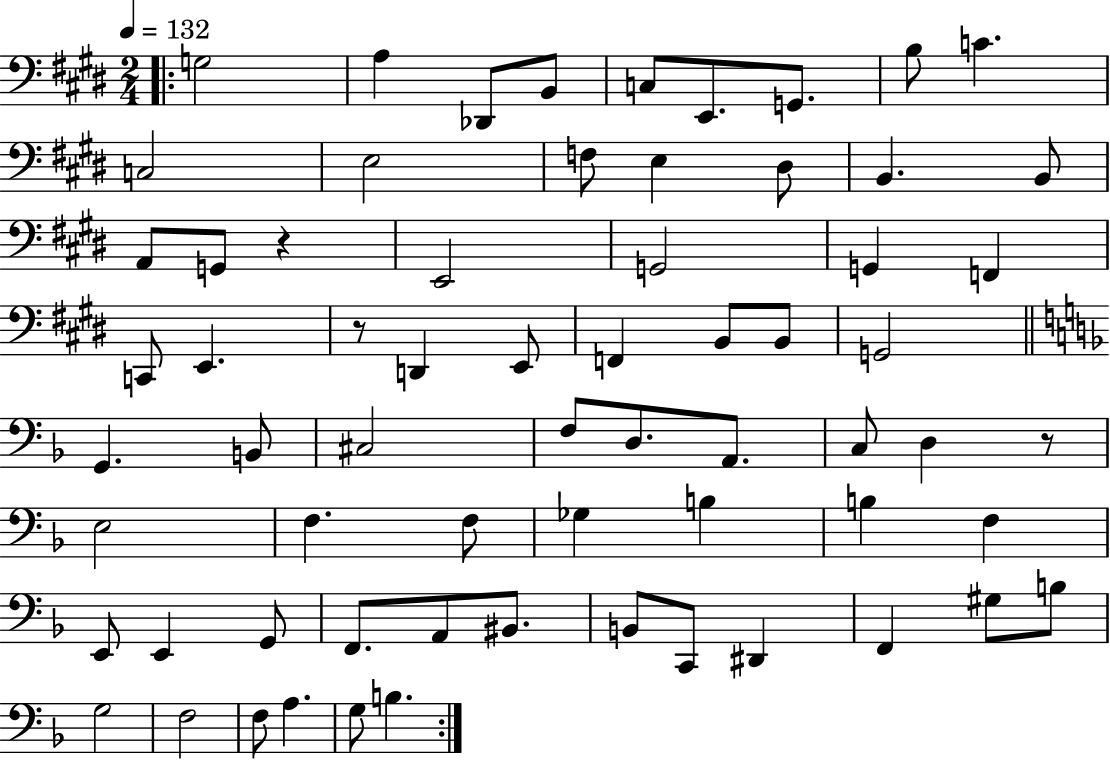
G3/h A3/q Db2/e B2/e C3/e E2/e. G2/e. B3/e C4/q. C3/h E3/h F3/e E3/q D#3/e B2/q. B2/e A2/e G2/e R/q E2/h G2/h G2/q F2/q C2/e E2/q. R/e D2/q E2/e F2/q B2/e B2/e G2/h G2/q. B2/e C#3/h F3/e D3/e. A2/e. C3/e D3/q R/e E3/h F3/q. F3/e Gb3/q B3/q B3/q F3/q E2/e E2/q G2/e F2/e. A2/e B#2/e. B2/e C2/e D#2/q F2/q G#3/e B3/e G3/h F3/h F3/e A3/q. G3/e B3/q.